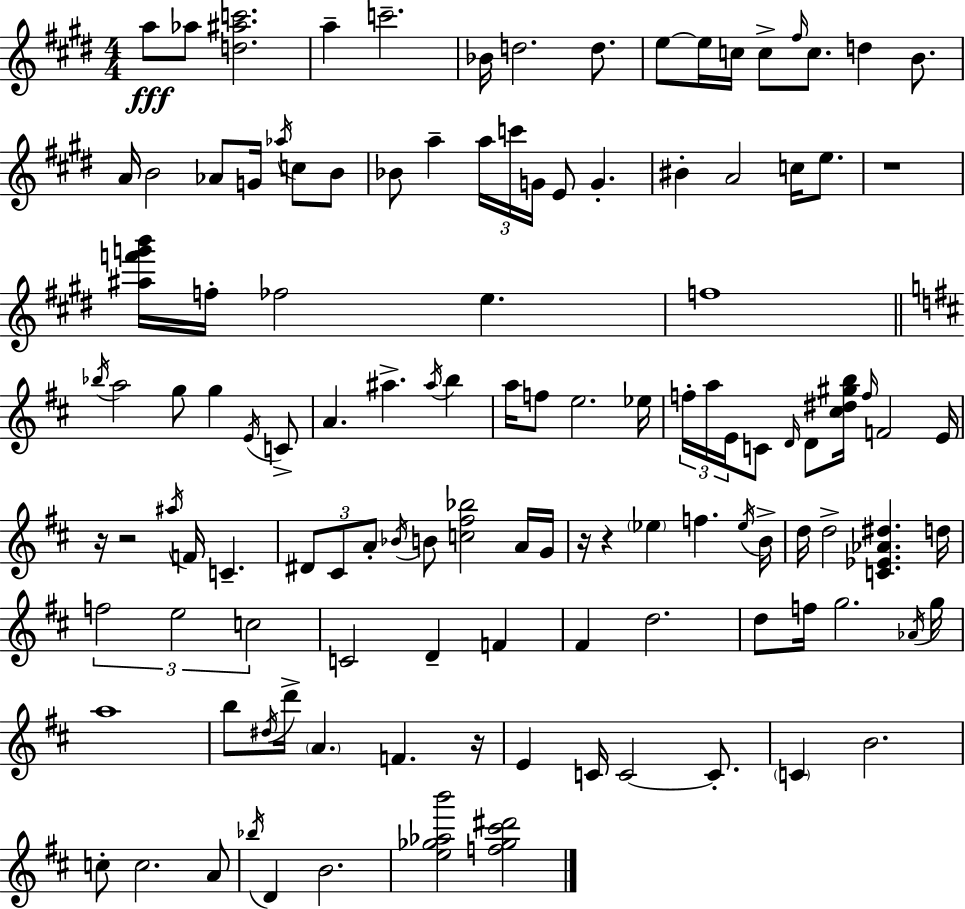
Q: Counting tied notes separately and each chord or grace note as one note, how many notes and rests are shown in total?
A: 121